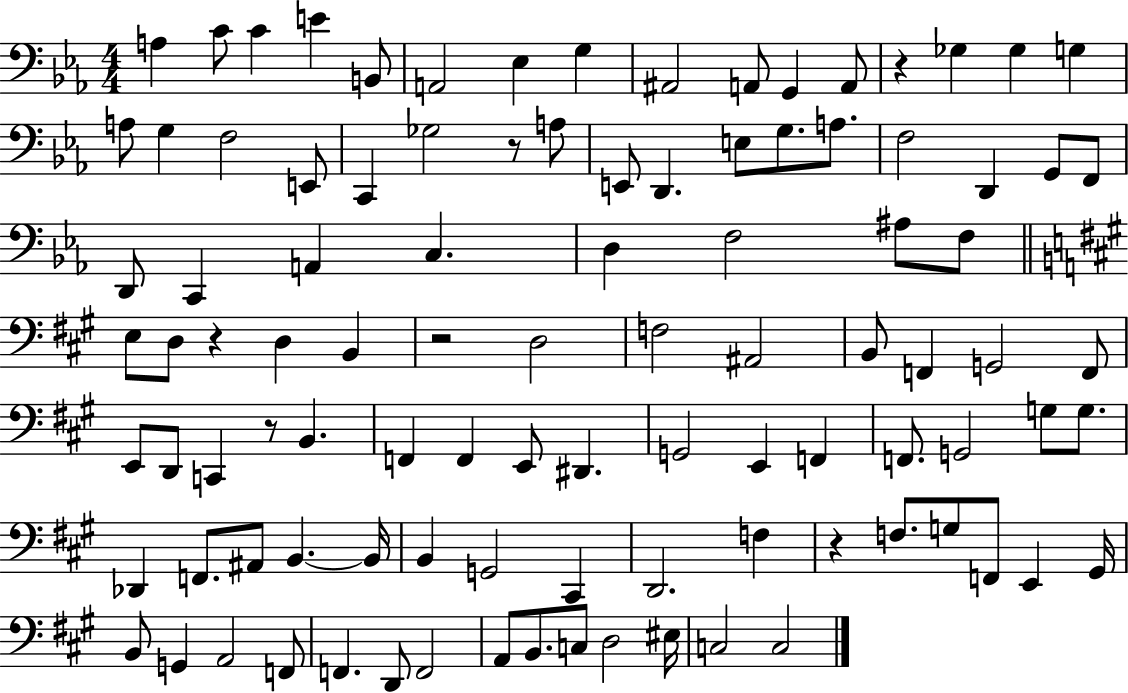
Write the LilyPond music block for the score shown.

{
  \clef bass
  \numericTimeSignature
  \time 4/4
  \key ees \major
  a4 c'8 c'4 e'4 b,8 | a,2 ees4 g4 | ais,2 a,8 g,4 a,8 | r4 ges4 ges4 g4 | \break a8 g4 f2 e,8 | c,4 ges2 r8 a8 | e,8 d,4. e8 g8. a8. | f2 d,4 g,8 f,8 | \break d,8 c,4 a,4 c4. | d4 f2 ais8 f8 | \bar "||" \break \key a \major e8 d8 r4 d4 b,4 | r2 d2 | f2 ais,2 | b,8 f,4 g,2 f,8 | \break e,8 d,8 c,4 r8 b,4. | f,4 f,4 e,8 dis,4. | g,2 e,4 f,4 | f,8. g,2 g8 g8. | \break des,4 f,8. ais,8 b,4.~ b,16 | b,4 g,2 cis,4 | d,2. f4 | r4 f8. g8 f,8 e,4 gis,16 | \break b,8 g,4 a,2 f,8 | f,4. d,8 f,2 | a,8 b,8. c8 d2 eis16 | c2 c2 | \break \bar "|."
}